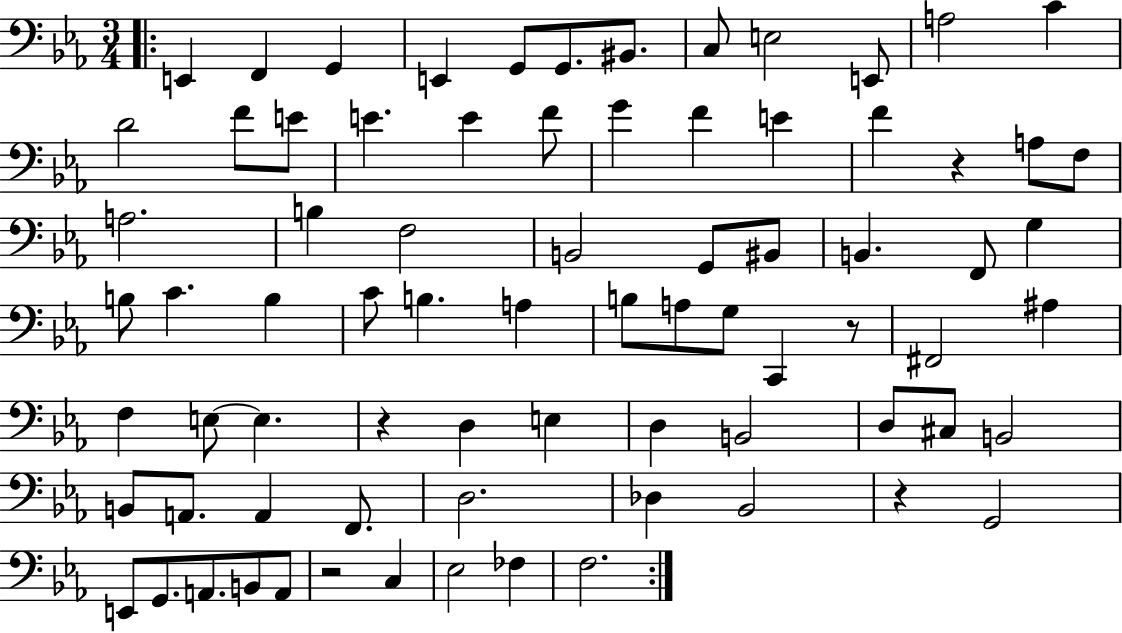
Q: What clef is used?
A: bass